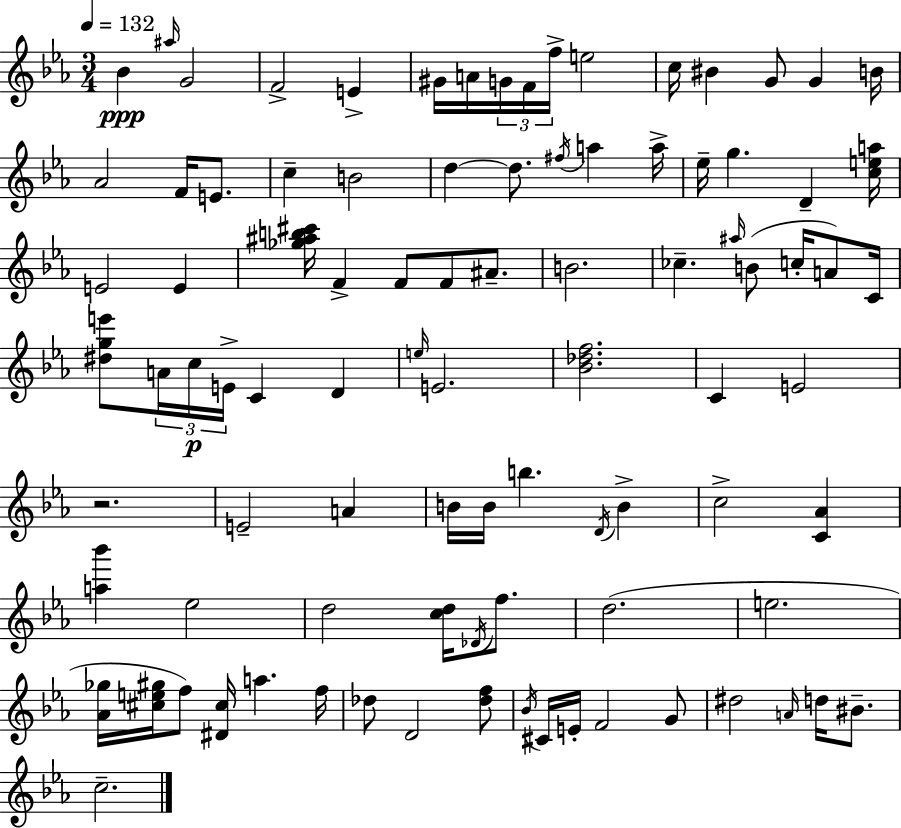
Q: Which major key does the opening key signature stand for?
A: Eb major